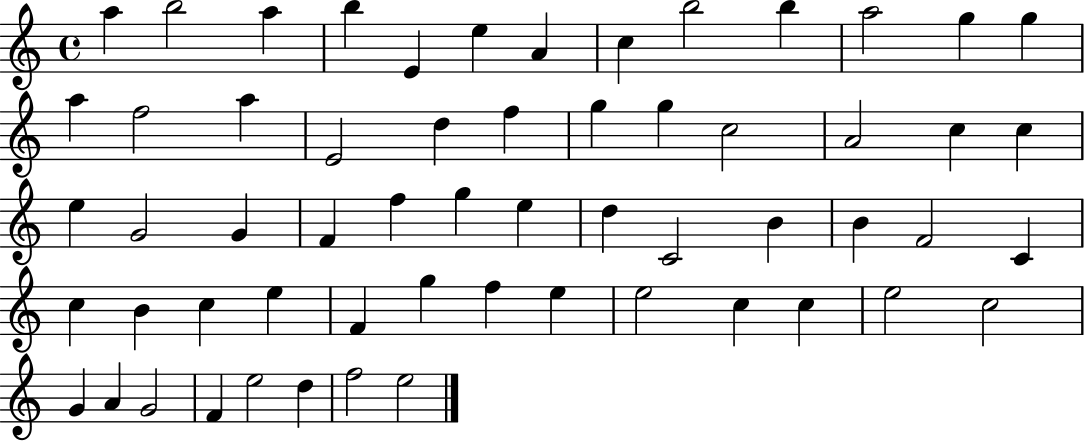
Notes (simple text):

A5/q B5/h A5/q B5/q E4/q E5/q A4/q C5/q B5/h B5/q A5/h G5/q G5/q A5/q F5/h A5/q E4/h D5/q F5/q G5/q G5/q C5/h A4/h C5/q C5/q E5/q G4/h G4/q F4/q F5/q G5/q E5/q D5/q C4/h B4/q B4/q F4/h C4/q C5/q B4/q C5/q E5/q F4/q G5/q F5/q E5/q E5/h C5/q C5/q E5/h C5/h G4/q A4/q G4/h F4/q E5/h D5/q F5/h E5/h